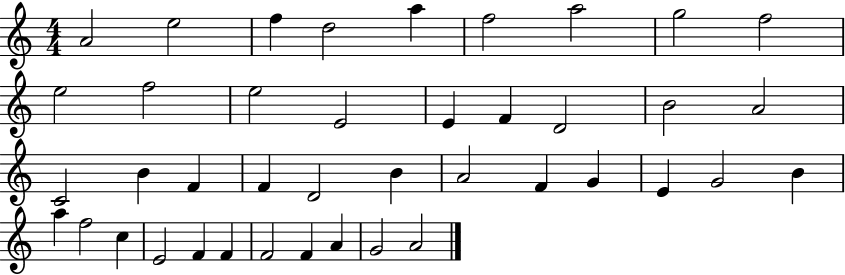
{
  \clef treble
  \numericTimeSignature
  \time 4/4
  \key c \major
  a'2 e''2 | f''4 d''2 a''4 | f''2 a''2 | g''2 f''2 | \break e''2 f''2 | e''2 e'2 | e'4 f'4 d'2 | b'2 a'2 | \break c'2 b'4 f'4 | f'4 d'2 b'4 | a'2 f'4 g'4 | e'4 g'2 b'4 | \break a''4 f''2 c''4 | e'2 f'4 f'4 | f'2 f'4 a'4 | g'2 a'2 | \break \bar "|."
}